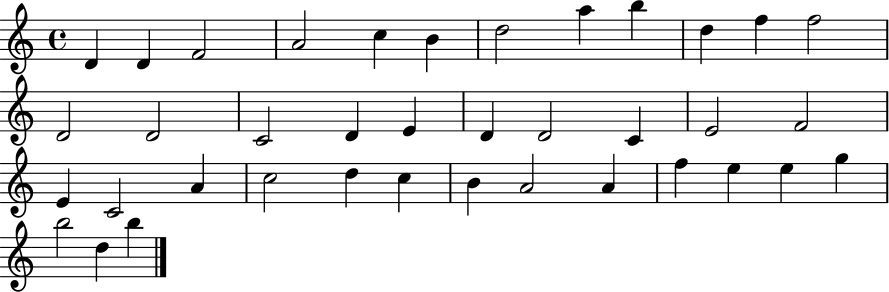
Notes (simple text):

D4/q D4/q F4/h A4/h C5/q B4/q D5/h A5/q B5/q D5/q F5/q F5/h D4/h D4/h C4/h D4/q E4/q D4/q D4/h C4/q E4/h F4/h E4/q C4/h A4/q C5/h D5/q C5/q B4/q A4/h A4/q F5/q E5/q E5/q G5/q B5/h D5/q B5/q